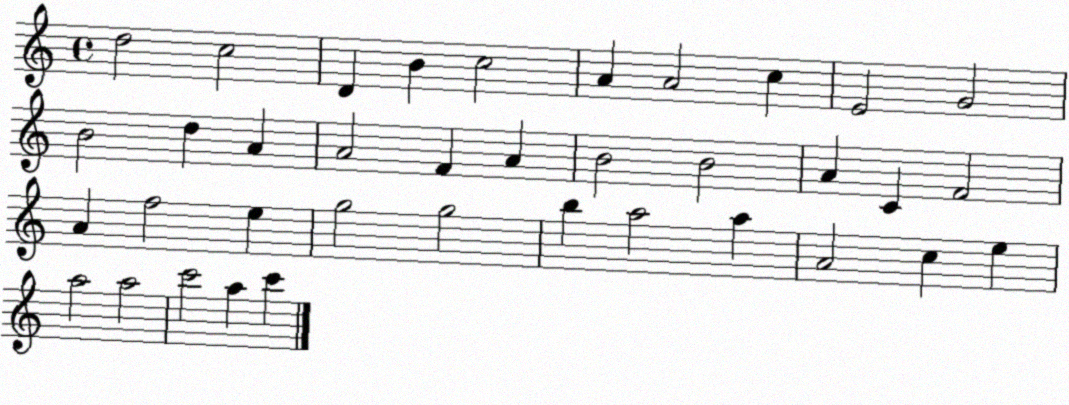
X:1
T:
M:C
L:1/8
K:C
d4 c4 | D2 B2 c4 | A2 A4 c2 | E4 G4 |
B4 d2 A2 | A4 F2 A2 | B4 B4 | A2 C2 F4 |
A2 f4 e2 | g4 g4 | b2 a4 a2 | A4 c2 e2 |
a4 a4 | c'4 a2 c'2 |]